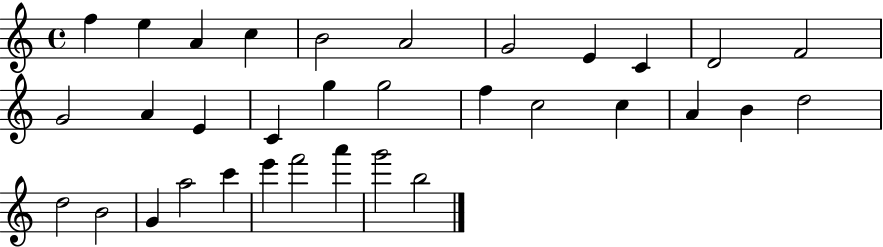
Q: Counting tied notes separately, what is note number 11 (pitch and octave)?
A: F4